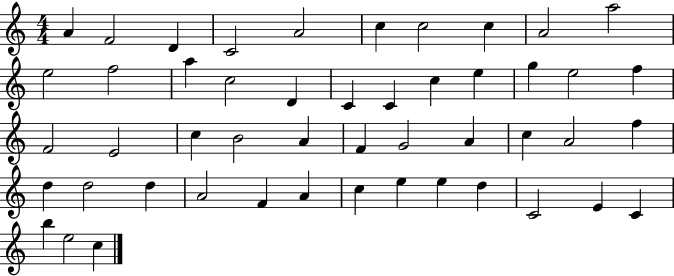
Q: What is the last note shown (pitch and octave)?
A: C5